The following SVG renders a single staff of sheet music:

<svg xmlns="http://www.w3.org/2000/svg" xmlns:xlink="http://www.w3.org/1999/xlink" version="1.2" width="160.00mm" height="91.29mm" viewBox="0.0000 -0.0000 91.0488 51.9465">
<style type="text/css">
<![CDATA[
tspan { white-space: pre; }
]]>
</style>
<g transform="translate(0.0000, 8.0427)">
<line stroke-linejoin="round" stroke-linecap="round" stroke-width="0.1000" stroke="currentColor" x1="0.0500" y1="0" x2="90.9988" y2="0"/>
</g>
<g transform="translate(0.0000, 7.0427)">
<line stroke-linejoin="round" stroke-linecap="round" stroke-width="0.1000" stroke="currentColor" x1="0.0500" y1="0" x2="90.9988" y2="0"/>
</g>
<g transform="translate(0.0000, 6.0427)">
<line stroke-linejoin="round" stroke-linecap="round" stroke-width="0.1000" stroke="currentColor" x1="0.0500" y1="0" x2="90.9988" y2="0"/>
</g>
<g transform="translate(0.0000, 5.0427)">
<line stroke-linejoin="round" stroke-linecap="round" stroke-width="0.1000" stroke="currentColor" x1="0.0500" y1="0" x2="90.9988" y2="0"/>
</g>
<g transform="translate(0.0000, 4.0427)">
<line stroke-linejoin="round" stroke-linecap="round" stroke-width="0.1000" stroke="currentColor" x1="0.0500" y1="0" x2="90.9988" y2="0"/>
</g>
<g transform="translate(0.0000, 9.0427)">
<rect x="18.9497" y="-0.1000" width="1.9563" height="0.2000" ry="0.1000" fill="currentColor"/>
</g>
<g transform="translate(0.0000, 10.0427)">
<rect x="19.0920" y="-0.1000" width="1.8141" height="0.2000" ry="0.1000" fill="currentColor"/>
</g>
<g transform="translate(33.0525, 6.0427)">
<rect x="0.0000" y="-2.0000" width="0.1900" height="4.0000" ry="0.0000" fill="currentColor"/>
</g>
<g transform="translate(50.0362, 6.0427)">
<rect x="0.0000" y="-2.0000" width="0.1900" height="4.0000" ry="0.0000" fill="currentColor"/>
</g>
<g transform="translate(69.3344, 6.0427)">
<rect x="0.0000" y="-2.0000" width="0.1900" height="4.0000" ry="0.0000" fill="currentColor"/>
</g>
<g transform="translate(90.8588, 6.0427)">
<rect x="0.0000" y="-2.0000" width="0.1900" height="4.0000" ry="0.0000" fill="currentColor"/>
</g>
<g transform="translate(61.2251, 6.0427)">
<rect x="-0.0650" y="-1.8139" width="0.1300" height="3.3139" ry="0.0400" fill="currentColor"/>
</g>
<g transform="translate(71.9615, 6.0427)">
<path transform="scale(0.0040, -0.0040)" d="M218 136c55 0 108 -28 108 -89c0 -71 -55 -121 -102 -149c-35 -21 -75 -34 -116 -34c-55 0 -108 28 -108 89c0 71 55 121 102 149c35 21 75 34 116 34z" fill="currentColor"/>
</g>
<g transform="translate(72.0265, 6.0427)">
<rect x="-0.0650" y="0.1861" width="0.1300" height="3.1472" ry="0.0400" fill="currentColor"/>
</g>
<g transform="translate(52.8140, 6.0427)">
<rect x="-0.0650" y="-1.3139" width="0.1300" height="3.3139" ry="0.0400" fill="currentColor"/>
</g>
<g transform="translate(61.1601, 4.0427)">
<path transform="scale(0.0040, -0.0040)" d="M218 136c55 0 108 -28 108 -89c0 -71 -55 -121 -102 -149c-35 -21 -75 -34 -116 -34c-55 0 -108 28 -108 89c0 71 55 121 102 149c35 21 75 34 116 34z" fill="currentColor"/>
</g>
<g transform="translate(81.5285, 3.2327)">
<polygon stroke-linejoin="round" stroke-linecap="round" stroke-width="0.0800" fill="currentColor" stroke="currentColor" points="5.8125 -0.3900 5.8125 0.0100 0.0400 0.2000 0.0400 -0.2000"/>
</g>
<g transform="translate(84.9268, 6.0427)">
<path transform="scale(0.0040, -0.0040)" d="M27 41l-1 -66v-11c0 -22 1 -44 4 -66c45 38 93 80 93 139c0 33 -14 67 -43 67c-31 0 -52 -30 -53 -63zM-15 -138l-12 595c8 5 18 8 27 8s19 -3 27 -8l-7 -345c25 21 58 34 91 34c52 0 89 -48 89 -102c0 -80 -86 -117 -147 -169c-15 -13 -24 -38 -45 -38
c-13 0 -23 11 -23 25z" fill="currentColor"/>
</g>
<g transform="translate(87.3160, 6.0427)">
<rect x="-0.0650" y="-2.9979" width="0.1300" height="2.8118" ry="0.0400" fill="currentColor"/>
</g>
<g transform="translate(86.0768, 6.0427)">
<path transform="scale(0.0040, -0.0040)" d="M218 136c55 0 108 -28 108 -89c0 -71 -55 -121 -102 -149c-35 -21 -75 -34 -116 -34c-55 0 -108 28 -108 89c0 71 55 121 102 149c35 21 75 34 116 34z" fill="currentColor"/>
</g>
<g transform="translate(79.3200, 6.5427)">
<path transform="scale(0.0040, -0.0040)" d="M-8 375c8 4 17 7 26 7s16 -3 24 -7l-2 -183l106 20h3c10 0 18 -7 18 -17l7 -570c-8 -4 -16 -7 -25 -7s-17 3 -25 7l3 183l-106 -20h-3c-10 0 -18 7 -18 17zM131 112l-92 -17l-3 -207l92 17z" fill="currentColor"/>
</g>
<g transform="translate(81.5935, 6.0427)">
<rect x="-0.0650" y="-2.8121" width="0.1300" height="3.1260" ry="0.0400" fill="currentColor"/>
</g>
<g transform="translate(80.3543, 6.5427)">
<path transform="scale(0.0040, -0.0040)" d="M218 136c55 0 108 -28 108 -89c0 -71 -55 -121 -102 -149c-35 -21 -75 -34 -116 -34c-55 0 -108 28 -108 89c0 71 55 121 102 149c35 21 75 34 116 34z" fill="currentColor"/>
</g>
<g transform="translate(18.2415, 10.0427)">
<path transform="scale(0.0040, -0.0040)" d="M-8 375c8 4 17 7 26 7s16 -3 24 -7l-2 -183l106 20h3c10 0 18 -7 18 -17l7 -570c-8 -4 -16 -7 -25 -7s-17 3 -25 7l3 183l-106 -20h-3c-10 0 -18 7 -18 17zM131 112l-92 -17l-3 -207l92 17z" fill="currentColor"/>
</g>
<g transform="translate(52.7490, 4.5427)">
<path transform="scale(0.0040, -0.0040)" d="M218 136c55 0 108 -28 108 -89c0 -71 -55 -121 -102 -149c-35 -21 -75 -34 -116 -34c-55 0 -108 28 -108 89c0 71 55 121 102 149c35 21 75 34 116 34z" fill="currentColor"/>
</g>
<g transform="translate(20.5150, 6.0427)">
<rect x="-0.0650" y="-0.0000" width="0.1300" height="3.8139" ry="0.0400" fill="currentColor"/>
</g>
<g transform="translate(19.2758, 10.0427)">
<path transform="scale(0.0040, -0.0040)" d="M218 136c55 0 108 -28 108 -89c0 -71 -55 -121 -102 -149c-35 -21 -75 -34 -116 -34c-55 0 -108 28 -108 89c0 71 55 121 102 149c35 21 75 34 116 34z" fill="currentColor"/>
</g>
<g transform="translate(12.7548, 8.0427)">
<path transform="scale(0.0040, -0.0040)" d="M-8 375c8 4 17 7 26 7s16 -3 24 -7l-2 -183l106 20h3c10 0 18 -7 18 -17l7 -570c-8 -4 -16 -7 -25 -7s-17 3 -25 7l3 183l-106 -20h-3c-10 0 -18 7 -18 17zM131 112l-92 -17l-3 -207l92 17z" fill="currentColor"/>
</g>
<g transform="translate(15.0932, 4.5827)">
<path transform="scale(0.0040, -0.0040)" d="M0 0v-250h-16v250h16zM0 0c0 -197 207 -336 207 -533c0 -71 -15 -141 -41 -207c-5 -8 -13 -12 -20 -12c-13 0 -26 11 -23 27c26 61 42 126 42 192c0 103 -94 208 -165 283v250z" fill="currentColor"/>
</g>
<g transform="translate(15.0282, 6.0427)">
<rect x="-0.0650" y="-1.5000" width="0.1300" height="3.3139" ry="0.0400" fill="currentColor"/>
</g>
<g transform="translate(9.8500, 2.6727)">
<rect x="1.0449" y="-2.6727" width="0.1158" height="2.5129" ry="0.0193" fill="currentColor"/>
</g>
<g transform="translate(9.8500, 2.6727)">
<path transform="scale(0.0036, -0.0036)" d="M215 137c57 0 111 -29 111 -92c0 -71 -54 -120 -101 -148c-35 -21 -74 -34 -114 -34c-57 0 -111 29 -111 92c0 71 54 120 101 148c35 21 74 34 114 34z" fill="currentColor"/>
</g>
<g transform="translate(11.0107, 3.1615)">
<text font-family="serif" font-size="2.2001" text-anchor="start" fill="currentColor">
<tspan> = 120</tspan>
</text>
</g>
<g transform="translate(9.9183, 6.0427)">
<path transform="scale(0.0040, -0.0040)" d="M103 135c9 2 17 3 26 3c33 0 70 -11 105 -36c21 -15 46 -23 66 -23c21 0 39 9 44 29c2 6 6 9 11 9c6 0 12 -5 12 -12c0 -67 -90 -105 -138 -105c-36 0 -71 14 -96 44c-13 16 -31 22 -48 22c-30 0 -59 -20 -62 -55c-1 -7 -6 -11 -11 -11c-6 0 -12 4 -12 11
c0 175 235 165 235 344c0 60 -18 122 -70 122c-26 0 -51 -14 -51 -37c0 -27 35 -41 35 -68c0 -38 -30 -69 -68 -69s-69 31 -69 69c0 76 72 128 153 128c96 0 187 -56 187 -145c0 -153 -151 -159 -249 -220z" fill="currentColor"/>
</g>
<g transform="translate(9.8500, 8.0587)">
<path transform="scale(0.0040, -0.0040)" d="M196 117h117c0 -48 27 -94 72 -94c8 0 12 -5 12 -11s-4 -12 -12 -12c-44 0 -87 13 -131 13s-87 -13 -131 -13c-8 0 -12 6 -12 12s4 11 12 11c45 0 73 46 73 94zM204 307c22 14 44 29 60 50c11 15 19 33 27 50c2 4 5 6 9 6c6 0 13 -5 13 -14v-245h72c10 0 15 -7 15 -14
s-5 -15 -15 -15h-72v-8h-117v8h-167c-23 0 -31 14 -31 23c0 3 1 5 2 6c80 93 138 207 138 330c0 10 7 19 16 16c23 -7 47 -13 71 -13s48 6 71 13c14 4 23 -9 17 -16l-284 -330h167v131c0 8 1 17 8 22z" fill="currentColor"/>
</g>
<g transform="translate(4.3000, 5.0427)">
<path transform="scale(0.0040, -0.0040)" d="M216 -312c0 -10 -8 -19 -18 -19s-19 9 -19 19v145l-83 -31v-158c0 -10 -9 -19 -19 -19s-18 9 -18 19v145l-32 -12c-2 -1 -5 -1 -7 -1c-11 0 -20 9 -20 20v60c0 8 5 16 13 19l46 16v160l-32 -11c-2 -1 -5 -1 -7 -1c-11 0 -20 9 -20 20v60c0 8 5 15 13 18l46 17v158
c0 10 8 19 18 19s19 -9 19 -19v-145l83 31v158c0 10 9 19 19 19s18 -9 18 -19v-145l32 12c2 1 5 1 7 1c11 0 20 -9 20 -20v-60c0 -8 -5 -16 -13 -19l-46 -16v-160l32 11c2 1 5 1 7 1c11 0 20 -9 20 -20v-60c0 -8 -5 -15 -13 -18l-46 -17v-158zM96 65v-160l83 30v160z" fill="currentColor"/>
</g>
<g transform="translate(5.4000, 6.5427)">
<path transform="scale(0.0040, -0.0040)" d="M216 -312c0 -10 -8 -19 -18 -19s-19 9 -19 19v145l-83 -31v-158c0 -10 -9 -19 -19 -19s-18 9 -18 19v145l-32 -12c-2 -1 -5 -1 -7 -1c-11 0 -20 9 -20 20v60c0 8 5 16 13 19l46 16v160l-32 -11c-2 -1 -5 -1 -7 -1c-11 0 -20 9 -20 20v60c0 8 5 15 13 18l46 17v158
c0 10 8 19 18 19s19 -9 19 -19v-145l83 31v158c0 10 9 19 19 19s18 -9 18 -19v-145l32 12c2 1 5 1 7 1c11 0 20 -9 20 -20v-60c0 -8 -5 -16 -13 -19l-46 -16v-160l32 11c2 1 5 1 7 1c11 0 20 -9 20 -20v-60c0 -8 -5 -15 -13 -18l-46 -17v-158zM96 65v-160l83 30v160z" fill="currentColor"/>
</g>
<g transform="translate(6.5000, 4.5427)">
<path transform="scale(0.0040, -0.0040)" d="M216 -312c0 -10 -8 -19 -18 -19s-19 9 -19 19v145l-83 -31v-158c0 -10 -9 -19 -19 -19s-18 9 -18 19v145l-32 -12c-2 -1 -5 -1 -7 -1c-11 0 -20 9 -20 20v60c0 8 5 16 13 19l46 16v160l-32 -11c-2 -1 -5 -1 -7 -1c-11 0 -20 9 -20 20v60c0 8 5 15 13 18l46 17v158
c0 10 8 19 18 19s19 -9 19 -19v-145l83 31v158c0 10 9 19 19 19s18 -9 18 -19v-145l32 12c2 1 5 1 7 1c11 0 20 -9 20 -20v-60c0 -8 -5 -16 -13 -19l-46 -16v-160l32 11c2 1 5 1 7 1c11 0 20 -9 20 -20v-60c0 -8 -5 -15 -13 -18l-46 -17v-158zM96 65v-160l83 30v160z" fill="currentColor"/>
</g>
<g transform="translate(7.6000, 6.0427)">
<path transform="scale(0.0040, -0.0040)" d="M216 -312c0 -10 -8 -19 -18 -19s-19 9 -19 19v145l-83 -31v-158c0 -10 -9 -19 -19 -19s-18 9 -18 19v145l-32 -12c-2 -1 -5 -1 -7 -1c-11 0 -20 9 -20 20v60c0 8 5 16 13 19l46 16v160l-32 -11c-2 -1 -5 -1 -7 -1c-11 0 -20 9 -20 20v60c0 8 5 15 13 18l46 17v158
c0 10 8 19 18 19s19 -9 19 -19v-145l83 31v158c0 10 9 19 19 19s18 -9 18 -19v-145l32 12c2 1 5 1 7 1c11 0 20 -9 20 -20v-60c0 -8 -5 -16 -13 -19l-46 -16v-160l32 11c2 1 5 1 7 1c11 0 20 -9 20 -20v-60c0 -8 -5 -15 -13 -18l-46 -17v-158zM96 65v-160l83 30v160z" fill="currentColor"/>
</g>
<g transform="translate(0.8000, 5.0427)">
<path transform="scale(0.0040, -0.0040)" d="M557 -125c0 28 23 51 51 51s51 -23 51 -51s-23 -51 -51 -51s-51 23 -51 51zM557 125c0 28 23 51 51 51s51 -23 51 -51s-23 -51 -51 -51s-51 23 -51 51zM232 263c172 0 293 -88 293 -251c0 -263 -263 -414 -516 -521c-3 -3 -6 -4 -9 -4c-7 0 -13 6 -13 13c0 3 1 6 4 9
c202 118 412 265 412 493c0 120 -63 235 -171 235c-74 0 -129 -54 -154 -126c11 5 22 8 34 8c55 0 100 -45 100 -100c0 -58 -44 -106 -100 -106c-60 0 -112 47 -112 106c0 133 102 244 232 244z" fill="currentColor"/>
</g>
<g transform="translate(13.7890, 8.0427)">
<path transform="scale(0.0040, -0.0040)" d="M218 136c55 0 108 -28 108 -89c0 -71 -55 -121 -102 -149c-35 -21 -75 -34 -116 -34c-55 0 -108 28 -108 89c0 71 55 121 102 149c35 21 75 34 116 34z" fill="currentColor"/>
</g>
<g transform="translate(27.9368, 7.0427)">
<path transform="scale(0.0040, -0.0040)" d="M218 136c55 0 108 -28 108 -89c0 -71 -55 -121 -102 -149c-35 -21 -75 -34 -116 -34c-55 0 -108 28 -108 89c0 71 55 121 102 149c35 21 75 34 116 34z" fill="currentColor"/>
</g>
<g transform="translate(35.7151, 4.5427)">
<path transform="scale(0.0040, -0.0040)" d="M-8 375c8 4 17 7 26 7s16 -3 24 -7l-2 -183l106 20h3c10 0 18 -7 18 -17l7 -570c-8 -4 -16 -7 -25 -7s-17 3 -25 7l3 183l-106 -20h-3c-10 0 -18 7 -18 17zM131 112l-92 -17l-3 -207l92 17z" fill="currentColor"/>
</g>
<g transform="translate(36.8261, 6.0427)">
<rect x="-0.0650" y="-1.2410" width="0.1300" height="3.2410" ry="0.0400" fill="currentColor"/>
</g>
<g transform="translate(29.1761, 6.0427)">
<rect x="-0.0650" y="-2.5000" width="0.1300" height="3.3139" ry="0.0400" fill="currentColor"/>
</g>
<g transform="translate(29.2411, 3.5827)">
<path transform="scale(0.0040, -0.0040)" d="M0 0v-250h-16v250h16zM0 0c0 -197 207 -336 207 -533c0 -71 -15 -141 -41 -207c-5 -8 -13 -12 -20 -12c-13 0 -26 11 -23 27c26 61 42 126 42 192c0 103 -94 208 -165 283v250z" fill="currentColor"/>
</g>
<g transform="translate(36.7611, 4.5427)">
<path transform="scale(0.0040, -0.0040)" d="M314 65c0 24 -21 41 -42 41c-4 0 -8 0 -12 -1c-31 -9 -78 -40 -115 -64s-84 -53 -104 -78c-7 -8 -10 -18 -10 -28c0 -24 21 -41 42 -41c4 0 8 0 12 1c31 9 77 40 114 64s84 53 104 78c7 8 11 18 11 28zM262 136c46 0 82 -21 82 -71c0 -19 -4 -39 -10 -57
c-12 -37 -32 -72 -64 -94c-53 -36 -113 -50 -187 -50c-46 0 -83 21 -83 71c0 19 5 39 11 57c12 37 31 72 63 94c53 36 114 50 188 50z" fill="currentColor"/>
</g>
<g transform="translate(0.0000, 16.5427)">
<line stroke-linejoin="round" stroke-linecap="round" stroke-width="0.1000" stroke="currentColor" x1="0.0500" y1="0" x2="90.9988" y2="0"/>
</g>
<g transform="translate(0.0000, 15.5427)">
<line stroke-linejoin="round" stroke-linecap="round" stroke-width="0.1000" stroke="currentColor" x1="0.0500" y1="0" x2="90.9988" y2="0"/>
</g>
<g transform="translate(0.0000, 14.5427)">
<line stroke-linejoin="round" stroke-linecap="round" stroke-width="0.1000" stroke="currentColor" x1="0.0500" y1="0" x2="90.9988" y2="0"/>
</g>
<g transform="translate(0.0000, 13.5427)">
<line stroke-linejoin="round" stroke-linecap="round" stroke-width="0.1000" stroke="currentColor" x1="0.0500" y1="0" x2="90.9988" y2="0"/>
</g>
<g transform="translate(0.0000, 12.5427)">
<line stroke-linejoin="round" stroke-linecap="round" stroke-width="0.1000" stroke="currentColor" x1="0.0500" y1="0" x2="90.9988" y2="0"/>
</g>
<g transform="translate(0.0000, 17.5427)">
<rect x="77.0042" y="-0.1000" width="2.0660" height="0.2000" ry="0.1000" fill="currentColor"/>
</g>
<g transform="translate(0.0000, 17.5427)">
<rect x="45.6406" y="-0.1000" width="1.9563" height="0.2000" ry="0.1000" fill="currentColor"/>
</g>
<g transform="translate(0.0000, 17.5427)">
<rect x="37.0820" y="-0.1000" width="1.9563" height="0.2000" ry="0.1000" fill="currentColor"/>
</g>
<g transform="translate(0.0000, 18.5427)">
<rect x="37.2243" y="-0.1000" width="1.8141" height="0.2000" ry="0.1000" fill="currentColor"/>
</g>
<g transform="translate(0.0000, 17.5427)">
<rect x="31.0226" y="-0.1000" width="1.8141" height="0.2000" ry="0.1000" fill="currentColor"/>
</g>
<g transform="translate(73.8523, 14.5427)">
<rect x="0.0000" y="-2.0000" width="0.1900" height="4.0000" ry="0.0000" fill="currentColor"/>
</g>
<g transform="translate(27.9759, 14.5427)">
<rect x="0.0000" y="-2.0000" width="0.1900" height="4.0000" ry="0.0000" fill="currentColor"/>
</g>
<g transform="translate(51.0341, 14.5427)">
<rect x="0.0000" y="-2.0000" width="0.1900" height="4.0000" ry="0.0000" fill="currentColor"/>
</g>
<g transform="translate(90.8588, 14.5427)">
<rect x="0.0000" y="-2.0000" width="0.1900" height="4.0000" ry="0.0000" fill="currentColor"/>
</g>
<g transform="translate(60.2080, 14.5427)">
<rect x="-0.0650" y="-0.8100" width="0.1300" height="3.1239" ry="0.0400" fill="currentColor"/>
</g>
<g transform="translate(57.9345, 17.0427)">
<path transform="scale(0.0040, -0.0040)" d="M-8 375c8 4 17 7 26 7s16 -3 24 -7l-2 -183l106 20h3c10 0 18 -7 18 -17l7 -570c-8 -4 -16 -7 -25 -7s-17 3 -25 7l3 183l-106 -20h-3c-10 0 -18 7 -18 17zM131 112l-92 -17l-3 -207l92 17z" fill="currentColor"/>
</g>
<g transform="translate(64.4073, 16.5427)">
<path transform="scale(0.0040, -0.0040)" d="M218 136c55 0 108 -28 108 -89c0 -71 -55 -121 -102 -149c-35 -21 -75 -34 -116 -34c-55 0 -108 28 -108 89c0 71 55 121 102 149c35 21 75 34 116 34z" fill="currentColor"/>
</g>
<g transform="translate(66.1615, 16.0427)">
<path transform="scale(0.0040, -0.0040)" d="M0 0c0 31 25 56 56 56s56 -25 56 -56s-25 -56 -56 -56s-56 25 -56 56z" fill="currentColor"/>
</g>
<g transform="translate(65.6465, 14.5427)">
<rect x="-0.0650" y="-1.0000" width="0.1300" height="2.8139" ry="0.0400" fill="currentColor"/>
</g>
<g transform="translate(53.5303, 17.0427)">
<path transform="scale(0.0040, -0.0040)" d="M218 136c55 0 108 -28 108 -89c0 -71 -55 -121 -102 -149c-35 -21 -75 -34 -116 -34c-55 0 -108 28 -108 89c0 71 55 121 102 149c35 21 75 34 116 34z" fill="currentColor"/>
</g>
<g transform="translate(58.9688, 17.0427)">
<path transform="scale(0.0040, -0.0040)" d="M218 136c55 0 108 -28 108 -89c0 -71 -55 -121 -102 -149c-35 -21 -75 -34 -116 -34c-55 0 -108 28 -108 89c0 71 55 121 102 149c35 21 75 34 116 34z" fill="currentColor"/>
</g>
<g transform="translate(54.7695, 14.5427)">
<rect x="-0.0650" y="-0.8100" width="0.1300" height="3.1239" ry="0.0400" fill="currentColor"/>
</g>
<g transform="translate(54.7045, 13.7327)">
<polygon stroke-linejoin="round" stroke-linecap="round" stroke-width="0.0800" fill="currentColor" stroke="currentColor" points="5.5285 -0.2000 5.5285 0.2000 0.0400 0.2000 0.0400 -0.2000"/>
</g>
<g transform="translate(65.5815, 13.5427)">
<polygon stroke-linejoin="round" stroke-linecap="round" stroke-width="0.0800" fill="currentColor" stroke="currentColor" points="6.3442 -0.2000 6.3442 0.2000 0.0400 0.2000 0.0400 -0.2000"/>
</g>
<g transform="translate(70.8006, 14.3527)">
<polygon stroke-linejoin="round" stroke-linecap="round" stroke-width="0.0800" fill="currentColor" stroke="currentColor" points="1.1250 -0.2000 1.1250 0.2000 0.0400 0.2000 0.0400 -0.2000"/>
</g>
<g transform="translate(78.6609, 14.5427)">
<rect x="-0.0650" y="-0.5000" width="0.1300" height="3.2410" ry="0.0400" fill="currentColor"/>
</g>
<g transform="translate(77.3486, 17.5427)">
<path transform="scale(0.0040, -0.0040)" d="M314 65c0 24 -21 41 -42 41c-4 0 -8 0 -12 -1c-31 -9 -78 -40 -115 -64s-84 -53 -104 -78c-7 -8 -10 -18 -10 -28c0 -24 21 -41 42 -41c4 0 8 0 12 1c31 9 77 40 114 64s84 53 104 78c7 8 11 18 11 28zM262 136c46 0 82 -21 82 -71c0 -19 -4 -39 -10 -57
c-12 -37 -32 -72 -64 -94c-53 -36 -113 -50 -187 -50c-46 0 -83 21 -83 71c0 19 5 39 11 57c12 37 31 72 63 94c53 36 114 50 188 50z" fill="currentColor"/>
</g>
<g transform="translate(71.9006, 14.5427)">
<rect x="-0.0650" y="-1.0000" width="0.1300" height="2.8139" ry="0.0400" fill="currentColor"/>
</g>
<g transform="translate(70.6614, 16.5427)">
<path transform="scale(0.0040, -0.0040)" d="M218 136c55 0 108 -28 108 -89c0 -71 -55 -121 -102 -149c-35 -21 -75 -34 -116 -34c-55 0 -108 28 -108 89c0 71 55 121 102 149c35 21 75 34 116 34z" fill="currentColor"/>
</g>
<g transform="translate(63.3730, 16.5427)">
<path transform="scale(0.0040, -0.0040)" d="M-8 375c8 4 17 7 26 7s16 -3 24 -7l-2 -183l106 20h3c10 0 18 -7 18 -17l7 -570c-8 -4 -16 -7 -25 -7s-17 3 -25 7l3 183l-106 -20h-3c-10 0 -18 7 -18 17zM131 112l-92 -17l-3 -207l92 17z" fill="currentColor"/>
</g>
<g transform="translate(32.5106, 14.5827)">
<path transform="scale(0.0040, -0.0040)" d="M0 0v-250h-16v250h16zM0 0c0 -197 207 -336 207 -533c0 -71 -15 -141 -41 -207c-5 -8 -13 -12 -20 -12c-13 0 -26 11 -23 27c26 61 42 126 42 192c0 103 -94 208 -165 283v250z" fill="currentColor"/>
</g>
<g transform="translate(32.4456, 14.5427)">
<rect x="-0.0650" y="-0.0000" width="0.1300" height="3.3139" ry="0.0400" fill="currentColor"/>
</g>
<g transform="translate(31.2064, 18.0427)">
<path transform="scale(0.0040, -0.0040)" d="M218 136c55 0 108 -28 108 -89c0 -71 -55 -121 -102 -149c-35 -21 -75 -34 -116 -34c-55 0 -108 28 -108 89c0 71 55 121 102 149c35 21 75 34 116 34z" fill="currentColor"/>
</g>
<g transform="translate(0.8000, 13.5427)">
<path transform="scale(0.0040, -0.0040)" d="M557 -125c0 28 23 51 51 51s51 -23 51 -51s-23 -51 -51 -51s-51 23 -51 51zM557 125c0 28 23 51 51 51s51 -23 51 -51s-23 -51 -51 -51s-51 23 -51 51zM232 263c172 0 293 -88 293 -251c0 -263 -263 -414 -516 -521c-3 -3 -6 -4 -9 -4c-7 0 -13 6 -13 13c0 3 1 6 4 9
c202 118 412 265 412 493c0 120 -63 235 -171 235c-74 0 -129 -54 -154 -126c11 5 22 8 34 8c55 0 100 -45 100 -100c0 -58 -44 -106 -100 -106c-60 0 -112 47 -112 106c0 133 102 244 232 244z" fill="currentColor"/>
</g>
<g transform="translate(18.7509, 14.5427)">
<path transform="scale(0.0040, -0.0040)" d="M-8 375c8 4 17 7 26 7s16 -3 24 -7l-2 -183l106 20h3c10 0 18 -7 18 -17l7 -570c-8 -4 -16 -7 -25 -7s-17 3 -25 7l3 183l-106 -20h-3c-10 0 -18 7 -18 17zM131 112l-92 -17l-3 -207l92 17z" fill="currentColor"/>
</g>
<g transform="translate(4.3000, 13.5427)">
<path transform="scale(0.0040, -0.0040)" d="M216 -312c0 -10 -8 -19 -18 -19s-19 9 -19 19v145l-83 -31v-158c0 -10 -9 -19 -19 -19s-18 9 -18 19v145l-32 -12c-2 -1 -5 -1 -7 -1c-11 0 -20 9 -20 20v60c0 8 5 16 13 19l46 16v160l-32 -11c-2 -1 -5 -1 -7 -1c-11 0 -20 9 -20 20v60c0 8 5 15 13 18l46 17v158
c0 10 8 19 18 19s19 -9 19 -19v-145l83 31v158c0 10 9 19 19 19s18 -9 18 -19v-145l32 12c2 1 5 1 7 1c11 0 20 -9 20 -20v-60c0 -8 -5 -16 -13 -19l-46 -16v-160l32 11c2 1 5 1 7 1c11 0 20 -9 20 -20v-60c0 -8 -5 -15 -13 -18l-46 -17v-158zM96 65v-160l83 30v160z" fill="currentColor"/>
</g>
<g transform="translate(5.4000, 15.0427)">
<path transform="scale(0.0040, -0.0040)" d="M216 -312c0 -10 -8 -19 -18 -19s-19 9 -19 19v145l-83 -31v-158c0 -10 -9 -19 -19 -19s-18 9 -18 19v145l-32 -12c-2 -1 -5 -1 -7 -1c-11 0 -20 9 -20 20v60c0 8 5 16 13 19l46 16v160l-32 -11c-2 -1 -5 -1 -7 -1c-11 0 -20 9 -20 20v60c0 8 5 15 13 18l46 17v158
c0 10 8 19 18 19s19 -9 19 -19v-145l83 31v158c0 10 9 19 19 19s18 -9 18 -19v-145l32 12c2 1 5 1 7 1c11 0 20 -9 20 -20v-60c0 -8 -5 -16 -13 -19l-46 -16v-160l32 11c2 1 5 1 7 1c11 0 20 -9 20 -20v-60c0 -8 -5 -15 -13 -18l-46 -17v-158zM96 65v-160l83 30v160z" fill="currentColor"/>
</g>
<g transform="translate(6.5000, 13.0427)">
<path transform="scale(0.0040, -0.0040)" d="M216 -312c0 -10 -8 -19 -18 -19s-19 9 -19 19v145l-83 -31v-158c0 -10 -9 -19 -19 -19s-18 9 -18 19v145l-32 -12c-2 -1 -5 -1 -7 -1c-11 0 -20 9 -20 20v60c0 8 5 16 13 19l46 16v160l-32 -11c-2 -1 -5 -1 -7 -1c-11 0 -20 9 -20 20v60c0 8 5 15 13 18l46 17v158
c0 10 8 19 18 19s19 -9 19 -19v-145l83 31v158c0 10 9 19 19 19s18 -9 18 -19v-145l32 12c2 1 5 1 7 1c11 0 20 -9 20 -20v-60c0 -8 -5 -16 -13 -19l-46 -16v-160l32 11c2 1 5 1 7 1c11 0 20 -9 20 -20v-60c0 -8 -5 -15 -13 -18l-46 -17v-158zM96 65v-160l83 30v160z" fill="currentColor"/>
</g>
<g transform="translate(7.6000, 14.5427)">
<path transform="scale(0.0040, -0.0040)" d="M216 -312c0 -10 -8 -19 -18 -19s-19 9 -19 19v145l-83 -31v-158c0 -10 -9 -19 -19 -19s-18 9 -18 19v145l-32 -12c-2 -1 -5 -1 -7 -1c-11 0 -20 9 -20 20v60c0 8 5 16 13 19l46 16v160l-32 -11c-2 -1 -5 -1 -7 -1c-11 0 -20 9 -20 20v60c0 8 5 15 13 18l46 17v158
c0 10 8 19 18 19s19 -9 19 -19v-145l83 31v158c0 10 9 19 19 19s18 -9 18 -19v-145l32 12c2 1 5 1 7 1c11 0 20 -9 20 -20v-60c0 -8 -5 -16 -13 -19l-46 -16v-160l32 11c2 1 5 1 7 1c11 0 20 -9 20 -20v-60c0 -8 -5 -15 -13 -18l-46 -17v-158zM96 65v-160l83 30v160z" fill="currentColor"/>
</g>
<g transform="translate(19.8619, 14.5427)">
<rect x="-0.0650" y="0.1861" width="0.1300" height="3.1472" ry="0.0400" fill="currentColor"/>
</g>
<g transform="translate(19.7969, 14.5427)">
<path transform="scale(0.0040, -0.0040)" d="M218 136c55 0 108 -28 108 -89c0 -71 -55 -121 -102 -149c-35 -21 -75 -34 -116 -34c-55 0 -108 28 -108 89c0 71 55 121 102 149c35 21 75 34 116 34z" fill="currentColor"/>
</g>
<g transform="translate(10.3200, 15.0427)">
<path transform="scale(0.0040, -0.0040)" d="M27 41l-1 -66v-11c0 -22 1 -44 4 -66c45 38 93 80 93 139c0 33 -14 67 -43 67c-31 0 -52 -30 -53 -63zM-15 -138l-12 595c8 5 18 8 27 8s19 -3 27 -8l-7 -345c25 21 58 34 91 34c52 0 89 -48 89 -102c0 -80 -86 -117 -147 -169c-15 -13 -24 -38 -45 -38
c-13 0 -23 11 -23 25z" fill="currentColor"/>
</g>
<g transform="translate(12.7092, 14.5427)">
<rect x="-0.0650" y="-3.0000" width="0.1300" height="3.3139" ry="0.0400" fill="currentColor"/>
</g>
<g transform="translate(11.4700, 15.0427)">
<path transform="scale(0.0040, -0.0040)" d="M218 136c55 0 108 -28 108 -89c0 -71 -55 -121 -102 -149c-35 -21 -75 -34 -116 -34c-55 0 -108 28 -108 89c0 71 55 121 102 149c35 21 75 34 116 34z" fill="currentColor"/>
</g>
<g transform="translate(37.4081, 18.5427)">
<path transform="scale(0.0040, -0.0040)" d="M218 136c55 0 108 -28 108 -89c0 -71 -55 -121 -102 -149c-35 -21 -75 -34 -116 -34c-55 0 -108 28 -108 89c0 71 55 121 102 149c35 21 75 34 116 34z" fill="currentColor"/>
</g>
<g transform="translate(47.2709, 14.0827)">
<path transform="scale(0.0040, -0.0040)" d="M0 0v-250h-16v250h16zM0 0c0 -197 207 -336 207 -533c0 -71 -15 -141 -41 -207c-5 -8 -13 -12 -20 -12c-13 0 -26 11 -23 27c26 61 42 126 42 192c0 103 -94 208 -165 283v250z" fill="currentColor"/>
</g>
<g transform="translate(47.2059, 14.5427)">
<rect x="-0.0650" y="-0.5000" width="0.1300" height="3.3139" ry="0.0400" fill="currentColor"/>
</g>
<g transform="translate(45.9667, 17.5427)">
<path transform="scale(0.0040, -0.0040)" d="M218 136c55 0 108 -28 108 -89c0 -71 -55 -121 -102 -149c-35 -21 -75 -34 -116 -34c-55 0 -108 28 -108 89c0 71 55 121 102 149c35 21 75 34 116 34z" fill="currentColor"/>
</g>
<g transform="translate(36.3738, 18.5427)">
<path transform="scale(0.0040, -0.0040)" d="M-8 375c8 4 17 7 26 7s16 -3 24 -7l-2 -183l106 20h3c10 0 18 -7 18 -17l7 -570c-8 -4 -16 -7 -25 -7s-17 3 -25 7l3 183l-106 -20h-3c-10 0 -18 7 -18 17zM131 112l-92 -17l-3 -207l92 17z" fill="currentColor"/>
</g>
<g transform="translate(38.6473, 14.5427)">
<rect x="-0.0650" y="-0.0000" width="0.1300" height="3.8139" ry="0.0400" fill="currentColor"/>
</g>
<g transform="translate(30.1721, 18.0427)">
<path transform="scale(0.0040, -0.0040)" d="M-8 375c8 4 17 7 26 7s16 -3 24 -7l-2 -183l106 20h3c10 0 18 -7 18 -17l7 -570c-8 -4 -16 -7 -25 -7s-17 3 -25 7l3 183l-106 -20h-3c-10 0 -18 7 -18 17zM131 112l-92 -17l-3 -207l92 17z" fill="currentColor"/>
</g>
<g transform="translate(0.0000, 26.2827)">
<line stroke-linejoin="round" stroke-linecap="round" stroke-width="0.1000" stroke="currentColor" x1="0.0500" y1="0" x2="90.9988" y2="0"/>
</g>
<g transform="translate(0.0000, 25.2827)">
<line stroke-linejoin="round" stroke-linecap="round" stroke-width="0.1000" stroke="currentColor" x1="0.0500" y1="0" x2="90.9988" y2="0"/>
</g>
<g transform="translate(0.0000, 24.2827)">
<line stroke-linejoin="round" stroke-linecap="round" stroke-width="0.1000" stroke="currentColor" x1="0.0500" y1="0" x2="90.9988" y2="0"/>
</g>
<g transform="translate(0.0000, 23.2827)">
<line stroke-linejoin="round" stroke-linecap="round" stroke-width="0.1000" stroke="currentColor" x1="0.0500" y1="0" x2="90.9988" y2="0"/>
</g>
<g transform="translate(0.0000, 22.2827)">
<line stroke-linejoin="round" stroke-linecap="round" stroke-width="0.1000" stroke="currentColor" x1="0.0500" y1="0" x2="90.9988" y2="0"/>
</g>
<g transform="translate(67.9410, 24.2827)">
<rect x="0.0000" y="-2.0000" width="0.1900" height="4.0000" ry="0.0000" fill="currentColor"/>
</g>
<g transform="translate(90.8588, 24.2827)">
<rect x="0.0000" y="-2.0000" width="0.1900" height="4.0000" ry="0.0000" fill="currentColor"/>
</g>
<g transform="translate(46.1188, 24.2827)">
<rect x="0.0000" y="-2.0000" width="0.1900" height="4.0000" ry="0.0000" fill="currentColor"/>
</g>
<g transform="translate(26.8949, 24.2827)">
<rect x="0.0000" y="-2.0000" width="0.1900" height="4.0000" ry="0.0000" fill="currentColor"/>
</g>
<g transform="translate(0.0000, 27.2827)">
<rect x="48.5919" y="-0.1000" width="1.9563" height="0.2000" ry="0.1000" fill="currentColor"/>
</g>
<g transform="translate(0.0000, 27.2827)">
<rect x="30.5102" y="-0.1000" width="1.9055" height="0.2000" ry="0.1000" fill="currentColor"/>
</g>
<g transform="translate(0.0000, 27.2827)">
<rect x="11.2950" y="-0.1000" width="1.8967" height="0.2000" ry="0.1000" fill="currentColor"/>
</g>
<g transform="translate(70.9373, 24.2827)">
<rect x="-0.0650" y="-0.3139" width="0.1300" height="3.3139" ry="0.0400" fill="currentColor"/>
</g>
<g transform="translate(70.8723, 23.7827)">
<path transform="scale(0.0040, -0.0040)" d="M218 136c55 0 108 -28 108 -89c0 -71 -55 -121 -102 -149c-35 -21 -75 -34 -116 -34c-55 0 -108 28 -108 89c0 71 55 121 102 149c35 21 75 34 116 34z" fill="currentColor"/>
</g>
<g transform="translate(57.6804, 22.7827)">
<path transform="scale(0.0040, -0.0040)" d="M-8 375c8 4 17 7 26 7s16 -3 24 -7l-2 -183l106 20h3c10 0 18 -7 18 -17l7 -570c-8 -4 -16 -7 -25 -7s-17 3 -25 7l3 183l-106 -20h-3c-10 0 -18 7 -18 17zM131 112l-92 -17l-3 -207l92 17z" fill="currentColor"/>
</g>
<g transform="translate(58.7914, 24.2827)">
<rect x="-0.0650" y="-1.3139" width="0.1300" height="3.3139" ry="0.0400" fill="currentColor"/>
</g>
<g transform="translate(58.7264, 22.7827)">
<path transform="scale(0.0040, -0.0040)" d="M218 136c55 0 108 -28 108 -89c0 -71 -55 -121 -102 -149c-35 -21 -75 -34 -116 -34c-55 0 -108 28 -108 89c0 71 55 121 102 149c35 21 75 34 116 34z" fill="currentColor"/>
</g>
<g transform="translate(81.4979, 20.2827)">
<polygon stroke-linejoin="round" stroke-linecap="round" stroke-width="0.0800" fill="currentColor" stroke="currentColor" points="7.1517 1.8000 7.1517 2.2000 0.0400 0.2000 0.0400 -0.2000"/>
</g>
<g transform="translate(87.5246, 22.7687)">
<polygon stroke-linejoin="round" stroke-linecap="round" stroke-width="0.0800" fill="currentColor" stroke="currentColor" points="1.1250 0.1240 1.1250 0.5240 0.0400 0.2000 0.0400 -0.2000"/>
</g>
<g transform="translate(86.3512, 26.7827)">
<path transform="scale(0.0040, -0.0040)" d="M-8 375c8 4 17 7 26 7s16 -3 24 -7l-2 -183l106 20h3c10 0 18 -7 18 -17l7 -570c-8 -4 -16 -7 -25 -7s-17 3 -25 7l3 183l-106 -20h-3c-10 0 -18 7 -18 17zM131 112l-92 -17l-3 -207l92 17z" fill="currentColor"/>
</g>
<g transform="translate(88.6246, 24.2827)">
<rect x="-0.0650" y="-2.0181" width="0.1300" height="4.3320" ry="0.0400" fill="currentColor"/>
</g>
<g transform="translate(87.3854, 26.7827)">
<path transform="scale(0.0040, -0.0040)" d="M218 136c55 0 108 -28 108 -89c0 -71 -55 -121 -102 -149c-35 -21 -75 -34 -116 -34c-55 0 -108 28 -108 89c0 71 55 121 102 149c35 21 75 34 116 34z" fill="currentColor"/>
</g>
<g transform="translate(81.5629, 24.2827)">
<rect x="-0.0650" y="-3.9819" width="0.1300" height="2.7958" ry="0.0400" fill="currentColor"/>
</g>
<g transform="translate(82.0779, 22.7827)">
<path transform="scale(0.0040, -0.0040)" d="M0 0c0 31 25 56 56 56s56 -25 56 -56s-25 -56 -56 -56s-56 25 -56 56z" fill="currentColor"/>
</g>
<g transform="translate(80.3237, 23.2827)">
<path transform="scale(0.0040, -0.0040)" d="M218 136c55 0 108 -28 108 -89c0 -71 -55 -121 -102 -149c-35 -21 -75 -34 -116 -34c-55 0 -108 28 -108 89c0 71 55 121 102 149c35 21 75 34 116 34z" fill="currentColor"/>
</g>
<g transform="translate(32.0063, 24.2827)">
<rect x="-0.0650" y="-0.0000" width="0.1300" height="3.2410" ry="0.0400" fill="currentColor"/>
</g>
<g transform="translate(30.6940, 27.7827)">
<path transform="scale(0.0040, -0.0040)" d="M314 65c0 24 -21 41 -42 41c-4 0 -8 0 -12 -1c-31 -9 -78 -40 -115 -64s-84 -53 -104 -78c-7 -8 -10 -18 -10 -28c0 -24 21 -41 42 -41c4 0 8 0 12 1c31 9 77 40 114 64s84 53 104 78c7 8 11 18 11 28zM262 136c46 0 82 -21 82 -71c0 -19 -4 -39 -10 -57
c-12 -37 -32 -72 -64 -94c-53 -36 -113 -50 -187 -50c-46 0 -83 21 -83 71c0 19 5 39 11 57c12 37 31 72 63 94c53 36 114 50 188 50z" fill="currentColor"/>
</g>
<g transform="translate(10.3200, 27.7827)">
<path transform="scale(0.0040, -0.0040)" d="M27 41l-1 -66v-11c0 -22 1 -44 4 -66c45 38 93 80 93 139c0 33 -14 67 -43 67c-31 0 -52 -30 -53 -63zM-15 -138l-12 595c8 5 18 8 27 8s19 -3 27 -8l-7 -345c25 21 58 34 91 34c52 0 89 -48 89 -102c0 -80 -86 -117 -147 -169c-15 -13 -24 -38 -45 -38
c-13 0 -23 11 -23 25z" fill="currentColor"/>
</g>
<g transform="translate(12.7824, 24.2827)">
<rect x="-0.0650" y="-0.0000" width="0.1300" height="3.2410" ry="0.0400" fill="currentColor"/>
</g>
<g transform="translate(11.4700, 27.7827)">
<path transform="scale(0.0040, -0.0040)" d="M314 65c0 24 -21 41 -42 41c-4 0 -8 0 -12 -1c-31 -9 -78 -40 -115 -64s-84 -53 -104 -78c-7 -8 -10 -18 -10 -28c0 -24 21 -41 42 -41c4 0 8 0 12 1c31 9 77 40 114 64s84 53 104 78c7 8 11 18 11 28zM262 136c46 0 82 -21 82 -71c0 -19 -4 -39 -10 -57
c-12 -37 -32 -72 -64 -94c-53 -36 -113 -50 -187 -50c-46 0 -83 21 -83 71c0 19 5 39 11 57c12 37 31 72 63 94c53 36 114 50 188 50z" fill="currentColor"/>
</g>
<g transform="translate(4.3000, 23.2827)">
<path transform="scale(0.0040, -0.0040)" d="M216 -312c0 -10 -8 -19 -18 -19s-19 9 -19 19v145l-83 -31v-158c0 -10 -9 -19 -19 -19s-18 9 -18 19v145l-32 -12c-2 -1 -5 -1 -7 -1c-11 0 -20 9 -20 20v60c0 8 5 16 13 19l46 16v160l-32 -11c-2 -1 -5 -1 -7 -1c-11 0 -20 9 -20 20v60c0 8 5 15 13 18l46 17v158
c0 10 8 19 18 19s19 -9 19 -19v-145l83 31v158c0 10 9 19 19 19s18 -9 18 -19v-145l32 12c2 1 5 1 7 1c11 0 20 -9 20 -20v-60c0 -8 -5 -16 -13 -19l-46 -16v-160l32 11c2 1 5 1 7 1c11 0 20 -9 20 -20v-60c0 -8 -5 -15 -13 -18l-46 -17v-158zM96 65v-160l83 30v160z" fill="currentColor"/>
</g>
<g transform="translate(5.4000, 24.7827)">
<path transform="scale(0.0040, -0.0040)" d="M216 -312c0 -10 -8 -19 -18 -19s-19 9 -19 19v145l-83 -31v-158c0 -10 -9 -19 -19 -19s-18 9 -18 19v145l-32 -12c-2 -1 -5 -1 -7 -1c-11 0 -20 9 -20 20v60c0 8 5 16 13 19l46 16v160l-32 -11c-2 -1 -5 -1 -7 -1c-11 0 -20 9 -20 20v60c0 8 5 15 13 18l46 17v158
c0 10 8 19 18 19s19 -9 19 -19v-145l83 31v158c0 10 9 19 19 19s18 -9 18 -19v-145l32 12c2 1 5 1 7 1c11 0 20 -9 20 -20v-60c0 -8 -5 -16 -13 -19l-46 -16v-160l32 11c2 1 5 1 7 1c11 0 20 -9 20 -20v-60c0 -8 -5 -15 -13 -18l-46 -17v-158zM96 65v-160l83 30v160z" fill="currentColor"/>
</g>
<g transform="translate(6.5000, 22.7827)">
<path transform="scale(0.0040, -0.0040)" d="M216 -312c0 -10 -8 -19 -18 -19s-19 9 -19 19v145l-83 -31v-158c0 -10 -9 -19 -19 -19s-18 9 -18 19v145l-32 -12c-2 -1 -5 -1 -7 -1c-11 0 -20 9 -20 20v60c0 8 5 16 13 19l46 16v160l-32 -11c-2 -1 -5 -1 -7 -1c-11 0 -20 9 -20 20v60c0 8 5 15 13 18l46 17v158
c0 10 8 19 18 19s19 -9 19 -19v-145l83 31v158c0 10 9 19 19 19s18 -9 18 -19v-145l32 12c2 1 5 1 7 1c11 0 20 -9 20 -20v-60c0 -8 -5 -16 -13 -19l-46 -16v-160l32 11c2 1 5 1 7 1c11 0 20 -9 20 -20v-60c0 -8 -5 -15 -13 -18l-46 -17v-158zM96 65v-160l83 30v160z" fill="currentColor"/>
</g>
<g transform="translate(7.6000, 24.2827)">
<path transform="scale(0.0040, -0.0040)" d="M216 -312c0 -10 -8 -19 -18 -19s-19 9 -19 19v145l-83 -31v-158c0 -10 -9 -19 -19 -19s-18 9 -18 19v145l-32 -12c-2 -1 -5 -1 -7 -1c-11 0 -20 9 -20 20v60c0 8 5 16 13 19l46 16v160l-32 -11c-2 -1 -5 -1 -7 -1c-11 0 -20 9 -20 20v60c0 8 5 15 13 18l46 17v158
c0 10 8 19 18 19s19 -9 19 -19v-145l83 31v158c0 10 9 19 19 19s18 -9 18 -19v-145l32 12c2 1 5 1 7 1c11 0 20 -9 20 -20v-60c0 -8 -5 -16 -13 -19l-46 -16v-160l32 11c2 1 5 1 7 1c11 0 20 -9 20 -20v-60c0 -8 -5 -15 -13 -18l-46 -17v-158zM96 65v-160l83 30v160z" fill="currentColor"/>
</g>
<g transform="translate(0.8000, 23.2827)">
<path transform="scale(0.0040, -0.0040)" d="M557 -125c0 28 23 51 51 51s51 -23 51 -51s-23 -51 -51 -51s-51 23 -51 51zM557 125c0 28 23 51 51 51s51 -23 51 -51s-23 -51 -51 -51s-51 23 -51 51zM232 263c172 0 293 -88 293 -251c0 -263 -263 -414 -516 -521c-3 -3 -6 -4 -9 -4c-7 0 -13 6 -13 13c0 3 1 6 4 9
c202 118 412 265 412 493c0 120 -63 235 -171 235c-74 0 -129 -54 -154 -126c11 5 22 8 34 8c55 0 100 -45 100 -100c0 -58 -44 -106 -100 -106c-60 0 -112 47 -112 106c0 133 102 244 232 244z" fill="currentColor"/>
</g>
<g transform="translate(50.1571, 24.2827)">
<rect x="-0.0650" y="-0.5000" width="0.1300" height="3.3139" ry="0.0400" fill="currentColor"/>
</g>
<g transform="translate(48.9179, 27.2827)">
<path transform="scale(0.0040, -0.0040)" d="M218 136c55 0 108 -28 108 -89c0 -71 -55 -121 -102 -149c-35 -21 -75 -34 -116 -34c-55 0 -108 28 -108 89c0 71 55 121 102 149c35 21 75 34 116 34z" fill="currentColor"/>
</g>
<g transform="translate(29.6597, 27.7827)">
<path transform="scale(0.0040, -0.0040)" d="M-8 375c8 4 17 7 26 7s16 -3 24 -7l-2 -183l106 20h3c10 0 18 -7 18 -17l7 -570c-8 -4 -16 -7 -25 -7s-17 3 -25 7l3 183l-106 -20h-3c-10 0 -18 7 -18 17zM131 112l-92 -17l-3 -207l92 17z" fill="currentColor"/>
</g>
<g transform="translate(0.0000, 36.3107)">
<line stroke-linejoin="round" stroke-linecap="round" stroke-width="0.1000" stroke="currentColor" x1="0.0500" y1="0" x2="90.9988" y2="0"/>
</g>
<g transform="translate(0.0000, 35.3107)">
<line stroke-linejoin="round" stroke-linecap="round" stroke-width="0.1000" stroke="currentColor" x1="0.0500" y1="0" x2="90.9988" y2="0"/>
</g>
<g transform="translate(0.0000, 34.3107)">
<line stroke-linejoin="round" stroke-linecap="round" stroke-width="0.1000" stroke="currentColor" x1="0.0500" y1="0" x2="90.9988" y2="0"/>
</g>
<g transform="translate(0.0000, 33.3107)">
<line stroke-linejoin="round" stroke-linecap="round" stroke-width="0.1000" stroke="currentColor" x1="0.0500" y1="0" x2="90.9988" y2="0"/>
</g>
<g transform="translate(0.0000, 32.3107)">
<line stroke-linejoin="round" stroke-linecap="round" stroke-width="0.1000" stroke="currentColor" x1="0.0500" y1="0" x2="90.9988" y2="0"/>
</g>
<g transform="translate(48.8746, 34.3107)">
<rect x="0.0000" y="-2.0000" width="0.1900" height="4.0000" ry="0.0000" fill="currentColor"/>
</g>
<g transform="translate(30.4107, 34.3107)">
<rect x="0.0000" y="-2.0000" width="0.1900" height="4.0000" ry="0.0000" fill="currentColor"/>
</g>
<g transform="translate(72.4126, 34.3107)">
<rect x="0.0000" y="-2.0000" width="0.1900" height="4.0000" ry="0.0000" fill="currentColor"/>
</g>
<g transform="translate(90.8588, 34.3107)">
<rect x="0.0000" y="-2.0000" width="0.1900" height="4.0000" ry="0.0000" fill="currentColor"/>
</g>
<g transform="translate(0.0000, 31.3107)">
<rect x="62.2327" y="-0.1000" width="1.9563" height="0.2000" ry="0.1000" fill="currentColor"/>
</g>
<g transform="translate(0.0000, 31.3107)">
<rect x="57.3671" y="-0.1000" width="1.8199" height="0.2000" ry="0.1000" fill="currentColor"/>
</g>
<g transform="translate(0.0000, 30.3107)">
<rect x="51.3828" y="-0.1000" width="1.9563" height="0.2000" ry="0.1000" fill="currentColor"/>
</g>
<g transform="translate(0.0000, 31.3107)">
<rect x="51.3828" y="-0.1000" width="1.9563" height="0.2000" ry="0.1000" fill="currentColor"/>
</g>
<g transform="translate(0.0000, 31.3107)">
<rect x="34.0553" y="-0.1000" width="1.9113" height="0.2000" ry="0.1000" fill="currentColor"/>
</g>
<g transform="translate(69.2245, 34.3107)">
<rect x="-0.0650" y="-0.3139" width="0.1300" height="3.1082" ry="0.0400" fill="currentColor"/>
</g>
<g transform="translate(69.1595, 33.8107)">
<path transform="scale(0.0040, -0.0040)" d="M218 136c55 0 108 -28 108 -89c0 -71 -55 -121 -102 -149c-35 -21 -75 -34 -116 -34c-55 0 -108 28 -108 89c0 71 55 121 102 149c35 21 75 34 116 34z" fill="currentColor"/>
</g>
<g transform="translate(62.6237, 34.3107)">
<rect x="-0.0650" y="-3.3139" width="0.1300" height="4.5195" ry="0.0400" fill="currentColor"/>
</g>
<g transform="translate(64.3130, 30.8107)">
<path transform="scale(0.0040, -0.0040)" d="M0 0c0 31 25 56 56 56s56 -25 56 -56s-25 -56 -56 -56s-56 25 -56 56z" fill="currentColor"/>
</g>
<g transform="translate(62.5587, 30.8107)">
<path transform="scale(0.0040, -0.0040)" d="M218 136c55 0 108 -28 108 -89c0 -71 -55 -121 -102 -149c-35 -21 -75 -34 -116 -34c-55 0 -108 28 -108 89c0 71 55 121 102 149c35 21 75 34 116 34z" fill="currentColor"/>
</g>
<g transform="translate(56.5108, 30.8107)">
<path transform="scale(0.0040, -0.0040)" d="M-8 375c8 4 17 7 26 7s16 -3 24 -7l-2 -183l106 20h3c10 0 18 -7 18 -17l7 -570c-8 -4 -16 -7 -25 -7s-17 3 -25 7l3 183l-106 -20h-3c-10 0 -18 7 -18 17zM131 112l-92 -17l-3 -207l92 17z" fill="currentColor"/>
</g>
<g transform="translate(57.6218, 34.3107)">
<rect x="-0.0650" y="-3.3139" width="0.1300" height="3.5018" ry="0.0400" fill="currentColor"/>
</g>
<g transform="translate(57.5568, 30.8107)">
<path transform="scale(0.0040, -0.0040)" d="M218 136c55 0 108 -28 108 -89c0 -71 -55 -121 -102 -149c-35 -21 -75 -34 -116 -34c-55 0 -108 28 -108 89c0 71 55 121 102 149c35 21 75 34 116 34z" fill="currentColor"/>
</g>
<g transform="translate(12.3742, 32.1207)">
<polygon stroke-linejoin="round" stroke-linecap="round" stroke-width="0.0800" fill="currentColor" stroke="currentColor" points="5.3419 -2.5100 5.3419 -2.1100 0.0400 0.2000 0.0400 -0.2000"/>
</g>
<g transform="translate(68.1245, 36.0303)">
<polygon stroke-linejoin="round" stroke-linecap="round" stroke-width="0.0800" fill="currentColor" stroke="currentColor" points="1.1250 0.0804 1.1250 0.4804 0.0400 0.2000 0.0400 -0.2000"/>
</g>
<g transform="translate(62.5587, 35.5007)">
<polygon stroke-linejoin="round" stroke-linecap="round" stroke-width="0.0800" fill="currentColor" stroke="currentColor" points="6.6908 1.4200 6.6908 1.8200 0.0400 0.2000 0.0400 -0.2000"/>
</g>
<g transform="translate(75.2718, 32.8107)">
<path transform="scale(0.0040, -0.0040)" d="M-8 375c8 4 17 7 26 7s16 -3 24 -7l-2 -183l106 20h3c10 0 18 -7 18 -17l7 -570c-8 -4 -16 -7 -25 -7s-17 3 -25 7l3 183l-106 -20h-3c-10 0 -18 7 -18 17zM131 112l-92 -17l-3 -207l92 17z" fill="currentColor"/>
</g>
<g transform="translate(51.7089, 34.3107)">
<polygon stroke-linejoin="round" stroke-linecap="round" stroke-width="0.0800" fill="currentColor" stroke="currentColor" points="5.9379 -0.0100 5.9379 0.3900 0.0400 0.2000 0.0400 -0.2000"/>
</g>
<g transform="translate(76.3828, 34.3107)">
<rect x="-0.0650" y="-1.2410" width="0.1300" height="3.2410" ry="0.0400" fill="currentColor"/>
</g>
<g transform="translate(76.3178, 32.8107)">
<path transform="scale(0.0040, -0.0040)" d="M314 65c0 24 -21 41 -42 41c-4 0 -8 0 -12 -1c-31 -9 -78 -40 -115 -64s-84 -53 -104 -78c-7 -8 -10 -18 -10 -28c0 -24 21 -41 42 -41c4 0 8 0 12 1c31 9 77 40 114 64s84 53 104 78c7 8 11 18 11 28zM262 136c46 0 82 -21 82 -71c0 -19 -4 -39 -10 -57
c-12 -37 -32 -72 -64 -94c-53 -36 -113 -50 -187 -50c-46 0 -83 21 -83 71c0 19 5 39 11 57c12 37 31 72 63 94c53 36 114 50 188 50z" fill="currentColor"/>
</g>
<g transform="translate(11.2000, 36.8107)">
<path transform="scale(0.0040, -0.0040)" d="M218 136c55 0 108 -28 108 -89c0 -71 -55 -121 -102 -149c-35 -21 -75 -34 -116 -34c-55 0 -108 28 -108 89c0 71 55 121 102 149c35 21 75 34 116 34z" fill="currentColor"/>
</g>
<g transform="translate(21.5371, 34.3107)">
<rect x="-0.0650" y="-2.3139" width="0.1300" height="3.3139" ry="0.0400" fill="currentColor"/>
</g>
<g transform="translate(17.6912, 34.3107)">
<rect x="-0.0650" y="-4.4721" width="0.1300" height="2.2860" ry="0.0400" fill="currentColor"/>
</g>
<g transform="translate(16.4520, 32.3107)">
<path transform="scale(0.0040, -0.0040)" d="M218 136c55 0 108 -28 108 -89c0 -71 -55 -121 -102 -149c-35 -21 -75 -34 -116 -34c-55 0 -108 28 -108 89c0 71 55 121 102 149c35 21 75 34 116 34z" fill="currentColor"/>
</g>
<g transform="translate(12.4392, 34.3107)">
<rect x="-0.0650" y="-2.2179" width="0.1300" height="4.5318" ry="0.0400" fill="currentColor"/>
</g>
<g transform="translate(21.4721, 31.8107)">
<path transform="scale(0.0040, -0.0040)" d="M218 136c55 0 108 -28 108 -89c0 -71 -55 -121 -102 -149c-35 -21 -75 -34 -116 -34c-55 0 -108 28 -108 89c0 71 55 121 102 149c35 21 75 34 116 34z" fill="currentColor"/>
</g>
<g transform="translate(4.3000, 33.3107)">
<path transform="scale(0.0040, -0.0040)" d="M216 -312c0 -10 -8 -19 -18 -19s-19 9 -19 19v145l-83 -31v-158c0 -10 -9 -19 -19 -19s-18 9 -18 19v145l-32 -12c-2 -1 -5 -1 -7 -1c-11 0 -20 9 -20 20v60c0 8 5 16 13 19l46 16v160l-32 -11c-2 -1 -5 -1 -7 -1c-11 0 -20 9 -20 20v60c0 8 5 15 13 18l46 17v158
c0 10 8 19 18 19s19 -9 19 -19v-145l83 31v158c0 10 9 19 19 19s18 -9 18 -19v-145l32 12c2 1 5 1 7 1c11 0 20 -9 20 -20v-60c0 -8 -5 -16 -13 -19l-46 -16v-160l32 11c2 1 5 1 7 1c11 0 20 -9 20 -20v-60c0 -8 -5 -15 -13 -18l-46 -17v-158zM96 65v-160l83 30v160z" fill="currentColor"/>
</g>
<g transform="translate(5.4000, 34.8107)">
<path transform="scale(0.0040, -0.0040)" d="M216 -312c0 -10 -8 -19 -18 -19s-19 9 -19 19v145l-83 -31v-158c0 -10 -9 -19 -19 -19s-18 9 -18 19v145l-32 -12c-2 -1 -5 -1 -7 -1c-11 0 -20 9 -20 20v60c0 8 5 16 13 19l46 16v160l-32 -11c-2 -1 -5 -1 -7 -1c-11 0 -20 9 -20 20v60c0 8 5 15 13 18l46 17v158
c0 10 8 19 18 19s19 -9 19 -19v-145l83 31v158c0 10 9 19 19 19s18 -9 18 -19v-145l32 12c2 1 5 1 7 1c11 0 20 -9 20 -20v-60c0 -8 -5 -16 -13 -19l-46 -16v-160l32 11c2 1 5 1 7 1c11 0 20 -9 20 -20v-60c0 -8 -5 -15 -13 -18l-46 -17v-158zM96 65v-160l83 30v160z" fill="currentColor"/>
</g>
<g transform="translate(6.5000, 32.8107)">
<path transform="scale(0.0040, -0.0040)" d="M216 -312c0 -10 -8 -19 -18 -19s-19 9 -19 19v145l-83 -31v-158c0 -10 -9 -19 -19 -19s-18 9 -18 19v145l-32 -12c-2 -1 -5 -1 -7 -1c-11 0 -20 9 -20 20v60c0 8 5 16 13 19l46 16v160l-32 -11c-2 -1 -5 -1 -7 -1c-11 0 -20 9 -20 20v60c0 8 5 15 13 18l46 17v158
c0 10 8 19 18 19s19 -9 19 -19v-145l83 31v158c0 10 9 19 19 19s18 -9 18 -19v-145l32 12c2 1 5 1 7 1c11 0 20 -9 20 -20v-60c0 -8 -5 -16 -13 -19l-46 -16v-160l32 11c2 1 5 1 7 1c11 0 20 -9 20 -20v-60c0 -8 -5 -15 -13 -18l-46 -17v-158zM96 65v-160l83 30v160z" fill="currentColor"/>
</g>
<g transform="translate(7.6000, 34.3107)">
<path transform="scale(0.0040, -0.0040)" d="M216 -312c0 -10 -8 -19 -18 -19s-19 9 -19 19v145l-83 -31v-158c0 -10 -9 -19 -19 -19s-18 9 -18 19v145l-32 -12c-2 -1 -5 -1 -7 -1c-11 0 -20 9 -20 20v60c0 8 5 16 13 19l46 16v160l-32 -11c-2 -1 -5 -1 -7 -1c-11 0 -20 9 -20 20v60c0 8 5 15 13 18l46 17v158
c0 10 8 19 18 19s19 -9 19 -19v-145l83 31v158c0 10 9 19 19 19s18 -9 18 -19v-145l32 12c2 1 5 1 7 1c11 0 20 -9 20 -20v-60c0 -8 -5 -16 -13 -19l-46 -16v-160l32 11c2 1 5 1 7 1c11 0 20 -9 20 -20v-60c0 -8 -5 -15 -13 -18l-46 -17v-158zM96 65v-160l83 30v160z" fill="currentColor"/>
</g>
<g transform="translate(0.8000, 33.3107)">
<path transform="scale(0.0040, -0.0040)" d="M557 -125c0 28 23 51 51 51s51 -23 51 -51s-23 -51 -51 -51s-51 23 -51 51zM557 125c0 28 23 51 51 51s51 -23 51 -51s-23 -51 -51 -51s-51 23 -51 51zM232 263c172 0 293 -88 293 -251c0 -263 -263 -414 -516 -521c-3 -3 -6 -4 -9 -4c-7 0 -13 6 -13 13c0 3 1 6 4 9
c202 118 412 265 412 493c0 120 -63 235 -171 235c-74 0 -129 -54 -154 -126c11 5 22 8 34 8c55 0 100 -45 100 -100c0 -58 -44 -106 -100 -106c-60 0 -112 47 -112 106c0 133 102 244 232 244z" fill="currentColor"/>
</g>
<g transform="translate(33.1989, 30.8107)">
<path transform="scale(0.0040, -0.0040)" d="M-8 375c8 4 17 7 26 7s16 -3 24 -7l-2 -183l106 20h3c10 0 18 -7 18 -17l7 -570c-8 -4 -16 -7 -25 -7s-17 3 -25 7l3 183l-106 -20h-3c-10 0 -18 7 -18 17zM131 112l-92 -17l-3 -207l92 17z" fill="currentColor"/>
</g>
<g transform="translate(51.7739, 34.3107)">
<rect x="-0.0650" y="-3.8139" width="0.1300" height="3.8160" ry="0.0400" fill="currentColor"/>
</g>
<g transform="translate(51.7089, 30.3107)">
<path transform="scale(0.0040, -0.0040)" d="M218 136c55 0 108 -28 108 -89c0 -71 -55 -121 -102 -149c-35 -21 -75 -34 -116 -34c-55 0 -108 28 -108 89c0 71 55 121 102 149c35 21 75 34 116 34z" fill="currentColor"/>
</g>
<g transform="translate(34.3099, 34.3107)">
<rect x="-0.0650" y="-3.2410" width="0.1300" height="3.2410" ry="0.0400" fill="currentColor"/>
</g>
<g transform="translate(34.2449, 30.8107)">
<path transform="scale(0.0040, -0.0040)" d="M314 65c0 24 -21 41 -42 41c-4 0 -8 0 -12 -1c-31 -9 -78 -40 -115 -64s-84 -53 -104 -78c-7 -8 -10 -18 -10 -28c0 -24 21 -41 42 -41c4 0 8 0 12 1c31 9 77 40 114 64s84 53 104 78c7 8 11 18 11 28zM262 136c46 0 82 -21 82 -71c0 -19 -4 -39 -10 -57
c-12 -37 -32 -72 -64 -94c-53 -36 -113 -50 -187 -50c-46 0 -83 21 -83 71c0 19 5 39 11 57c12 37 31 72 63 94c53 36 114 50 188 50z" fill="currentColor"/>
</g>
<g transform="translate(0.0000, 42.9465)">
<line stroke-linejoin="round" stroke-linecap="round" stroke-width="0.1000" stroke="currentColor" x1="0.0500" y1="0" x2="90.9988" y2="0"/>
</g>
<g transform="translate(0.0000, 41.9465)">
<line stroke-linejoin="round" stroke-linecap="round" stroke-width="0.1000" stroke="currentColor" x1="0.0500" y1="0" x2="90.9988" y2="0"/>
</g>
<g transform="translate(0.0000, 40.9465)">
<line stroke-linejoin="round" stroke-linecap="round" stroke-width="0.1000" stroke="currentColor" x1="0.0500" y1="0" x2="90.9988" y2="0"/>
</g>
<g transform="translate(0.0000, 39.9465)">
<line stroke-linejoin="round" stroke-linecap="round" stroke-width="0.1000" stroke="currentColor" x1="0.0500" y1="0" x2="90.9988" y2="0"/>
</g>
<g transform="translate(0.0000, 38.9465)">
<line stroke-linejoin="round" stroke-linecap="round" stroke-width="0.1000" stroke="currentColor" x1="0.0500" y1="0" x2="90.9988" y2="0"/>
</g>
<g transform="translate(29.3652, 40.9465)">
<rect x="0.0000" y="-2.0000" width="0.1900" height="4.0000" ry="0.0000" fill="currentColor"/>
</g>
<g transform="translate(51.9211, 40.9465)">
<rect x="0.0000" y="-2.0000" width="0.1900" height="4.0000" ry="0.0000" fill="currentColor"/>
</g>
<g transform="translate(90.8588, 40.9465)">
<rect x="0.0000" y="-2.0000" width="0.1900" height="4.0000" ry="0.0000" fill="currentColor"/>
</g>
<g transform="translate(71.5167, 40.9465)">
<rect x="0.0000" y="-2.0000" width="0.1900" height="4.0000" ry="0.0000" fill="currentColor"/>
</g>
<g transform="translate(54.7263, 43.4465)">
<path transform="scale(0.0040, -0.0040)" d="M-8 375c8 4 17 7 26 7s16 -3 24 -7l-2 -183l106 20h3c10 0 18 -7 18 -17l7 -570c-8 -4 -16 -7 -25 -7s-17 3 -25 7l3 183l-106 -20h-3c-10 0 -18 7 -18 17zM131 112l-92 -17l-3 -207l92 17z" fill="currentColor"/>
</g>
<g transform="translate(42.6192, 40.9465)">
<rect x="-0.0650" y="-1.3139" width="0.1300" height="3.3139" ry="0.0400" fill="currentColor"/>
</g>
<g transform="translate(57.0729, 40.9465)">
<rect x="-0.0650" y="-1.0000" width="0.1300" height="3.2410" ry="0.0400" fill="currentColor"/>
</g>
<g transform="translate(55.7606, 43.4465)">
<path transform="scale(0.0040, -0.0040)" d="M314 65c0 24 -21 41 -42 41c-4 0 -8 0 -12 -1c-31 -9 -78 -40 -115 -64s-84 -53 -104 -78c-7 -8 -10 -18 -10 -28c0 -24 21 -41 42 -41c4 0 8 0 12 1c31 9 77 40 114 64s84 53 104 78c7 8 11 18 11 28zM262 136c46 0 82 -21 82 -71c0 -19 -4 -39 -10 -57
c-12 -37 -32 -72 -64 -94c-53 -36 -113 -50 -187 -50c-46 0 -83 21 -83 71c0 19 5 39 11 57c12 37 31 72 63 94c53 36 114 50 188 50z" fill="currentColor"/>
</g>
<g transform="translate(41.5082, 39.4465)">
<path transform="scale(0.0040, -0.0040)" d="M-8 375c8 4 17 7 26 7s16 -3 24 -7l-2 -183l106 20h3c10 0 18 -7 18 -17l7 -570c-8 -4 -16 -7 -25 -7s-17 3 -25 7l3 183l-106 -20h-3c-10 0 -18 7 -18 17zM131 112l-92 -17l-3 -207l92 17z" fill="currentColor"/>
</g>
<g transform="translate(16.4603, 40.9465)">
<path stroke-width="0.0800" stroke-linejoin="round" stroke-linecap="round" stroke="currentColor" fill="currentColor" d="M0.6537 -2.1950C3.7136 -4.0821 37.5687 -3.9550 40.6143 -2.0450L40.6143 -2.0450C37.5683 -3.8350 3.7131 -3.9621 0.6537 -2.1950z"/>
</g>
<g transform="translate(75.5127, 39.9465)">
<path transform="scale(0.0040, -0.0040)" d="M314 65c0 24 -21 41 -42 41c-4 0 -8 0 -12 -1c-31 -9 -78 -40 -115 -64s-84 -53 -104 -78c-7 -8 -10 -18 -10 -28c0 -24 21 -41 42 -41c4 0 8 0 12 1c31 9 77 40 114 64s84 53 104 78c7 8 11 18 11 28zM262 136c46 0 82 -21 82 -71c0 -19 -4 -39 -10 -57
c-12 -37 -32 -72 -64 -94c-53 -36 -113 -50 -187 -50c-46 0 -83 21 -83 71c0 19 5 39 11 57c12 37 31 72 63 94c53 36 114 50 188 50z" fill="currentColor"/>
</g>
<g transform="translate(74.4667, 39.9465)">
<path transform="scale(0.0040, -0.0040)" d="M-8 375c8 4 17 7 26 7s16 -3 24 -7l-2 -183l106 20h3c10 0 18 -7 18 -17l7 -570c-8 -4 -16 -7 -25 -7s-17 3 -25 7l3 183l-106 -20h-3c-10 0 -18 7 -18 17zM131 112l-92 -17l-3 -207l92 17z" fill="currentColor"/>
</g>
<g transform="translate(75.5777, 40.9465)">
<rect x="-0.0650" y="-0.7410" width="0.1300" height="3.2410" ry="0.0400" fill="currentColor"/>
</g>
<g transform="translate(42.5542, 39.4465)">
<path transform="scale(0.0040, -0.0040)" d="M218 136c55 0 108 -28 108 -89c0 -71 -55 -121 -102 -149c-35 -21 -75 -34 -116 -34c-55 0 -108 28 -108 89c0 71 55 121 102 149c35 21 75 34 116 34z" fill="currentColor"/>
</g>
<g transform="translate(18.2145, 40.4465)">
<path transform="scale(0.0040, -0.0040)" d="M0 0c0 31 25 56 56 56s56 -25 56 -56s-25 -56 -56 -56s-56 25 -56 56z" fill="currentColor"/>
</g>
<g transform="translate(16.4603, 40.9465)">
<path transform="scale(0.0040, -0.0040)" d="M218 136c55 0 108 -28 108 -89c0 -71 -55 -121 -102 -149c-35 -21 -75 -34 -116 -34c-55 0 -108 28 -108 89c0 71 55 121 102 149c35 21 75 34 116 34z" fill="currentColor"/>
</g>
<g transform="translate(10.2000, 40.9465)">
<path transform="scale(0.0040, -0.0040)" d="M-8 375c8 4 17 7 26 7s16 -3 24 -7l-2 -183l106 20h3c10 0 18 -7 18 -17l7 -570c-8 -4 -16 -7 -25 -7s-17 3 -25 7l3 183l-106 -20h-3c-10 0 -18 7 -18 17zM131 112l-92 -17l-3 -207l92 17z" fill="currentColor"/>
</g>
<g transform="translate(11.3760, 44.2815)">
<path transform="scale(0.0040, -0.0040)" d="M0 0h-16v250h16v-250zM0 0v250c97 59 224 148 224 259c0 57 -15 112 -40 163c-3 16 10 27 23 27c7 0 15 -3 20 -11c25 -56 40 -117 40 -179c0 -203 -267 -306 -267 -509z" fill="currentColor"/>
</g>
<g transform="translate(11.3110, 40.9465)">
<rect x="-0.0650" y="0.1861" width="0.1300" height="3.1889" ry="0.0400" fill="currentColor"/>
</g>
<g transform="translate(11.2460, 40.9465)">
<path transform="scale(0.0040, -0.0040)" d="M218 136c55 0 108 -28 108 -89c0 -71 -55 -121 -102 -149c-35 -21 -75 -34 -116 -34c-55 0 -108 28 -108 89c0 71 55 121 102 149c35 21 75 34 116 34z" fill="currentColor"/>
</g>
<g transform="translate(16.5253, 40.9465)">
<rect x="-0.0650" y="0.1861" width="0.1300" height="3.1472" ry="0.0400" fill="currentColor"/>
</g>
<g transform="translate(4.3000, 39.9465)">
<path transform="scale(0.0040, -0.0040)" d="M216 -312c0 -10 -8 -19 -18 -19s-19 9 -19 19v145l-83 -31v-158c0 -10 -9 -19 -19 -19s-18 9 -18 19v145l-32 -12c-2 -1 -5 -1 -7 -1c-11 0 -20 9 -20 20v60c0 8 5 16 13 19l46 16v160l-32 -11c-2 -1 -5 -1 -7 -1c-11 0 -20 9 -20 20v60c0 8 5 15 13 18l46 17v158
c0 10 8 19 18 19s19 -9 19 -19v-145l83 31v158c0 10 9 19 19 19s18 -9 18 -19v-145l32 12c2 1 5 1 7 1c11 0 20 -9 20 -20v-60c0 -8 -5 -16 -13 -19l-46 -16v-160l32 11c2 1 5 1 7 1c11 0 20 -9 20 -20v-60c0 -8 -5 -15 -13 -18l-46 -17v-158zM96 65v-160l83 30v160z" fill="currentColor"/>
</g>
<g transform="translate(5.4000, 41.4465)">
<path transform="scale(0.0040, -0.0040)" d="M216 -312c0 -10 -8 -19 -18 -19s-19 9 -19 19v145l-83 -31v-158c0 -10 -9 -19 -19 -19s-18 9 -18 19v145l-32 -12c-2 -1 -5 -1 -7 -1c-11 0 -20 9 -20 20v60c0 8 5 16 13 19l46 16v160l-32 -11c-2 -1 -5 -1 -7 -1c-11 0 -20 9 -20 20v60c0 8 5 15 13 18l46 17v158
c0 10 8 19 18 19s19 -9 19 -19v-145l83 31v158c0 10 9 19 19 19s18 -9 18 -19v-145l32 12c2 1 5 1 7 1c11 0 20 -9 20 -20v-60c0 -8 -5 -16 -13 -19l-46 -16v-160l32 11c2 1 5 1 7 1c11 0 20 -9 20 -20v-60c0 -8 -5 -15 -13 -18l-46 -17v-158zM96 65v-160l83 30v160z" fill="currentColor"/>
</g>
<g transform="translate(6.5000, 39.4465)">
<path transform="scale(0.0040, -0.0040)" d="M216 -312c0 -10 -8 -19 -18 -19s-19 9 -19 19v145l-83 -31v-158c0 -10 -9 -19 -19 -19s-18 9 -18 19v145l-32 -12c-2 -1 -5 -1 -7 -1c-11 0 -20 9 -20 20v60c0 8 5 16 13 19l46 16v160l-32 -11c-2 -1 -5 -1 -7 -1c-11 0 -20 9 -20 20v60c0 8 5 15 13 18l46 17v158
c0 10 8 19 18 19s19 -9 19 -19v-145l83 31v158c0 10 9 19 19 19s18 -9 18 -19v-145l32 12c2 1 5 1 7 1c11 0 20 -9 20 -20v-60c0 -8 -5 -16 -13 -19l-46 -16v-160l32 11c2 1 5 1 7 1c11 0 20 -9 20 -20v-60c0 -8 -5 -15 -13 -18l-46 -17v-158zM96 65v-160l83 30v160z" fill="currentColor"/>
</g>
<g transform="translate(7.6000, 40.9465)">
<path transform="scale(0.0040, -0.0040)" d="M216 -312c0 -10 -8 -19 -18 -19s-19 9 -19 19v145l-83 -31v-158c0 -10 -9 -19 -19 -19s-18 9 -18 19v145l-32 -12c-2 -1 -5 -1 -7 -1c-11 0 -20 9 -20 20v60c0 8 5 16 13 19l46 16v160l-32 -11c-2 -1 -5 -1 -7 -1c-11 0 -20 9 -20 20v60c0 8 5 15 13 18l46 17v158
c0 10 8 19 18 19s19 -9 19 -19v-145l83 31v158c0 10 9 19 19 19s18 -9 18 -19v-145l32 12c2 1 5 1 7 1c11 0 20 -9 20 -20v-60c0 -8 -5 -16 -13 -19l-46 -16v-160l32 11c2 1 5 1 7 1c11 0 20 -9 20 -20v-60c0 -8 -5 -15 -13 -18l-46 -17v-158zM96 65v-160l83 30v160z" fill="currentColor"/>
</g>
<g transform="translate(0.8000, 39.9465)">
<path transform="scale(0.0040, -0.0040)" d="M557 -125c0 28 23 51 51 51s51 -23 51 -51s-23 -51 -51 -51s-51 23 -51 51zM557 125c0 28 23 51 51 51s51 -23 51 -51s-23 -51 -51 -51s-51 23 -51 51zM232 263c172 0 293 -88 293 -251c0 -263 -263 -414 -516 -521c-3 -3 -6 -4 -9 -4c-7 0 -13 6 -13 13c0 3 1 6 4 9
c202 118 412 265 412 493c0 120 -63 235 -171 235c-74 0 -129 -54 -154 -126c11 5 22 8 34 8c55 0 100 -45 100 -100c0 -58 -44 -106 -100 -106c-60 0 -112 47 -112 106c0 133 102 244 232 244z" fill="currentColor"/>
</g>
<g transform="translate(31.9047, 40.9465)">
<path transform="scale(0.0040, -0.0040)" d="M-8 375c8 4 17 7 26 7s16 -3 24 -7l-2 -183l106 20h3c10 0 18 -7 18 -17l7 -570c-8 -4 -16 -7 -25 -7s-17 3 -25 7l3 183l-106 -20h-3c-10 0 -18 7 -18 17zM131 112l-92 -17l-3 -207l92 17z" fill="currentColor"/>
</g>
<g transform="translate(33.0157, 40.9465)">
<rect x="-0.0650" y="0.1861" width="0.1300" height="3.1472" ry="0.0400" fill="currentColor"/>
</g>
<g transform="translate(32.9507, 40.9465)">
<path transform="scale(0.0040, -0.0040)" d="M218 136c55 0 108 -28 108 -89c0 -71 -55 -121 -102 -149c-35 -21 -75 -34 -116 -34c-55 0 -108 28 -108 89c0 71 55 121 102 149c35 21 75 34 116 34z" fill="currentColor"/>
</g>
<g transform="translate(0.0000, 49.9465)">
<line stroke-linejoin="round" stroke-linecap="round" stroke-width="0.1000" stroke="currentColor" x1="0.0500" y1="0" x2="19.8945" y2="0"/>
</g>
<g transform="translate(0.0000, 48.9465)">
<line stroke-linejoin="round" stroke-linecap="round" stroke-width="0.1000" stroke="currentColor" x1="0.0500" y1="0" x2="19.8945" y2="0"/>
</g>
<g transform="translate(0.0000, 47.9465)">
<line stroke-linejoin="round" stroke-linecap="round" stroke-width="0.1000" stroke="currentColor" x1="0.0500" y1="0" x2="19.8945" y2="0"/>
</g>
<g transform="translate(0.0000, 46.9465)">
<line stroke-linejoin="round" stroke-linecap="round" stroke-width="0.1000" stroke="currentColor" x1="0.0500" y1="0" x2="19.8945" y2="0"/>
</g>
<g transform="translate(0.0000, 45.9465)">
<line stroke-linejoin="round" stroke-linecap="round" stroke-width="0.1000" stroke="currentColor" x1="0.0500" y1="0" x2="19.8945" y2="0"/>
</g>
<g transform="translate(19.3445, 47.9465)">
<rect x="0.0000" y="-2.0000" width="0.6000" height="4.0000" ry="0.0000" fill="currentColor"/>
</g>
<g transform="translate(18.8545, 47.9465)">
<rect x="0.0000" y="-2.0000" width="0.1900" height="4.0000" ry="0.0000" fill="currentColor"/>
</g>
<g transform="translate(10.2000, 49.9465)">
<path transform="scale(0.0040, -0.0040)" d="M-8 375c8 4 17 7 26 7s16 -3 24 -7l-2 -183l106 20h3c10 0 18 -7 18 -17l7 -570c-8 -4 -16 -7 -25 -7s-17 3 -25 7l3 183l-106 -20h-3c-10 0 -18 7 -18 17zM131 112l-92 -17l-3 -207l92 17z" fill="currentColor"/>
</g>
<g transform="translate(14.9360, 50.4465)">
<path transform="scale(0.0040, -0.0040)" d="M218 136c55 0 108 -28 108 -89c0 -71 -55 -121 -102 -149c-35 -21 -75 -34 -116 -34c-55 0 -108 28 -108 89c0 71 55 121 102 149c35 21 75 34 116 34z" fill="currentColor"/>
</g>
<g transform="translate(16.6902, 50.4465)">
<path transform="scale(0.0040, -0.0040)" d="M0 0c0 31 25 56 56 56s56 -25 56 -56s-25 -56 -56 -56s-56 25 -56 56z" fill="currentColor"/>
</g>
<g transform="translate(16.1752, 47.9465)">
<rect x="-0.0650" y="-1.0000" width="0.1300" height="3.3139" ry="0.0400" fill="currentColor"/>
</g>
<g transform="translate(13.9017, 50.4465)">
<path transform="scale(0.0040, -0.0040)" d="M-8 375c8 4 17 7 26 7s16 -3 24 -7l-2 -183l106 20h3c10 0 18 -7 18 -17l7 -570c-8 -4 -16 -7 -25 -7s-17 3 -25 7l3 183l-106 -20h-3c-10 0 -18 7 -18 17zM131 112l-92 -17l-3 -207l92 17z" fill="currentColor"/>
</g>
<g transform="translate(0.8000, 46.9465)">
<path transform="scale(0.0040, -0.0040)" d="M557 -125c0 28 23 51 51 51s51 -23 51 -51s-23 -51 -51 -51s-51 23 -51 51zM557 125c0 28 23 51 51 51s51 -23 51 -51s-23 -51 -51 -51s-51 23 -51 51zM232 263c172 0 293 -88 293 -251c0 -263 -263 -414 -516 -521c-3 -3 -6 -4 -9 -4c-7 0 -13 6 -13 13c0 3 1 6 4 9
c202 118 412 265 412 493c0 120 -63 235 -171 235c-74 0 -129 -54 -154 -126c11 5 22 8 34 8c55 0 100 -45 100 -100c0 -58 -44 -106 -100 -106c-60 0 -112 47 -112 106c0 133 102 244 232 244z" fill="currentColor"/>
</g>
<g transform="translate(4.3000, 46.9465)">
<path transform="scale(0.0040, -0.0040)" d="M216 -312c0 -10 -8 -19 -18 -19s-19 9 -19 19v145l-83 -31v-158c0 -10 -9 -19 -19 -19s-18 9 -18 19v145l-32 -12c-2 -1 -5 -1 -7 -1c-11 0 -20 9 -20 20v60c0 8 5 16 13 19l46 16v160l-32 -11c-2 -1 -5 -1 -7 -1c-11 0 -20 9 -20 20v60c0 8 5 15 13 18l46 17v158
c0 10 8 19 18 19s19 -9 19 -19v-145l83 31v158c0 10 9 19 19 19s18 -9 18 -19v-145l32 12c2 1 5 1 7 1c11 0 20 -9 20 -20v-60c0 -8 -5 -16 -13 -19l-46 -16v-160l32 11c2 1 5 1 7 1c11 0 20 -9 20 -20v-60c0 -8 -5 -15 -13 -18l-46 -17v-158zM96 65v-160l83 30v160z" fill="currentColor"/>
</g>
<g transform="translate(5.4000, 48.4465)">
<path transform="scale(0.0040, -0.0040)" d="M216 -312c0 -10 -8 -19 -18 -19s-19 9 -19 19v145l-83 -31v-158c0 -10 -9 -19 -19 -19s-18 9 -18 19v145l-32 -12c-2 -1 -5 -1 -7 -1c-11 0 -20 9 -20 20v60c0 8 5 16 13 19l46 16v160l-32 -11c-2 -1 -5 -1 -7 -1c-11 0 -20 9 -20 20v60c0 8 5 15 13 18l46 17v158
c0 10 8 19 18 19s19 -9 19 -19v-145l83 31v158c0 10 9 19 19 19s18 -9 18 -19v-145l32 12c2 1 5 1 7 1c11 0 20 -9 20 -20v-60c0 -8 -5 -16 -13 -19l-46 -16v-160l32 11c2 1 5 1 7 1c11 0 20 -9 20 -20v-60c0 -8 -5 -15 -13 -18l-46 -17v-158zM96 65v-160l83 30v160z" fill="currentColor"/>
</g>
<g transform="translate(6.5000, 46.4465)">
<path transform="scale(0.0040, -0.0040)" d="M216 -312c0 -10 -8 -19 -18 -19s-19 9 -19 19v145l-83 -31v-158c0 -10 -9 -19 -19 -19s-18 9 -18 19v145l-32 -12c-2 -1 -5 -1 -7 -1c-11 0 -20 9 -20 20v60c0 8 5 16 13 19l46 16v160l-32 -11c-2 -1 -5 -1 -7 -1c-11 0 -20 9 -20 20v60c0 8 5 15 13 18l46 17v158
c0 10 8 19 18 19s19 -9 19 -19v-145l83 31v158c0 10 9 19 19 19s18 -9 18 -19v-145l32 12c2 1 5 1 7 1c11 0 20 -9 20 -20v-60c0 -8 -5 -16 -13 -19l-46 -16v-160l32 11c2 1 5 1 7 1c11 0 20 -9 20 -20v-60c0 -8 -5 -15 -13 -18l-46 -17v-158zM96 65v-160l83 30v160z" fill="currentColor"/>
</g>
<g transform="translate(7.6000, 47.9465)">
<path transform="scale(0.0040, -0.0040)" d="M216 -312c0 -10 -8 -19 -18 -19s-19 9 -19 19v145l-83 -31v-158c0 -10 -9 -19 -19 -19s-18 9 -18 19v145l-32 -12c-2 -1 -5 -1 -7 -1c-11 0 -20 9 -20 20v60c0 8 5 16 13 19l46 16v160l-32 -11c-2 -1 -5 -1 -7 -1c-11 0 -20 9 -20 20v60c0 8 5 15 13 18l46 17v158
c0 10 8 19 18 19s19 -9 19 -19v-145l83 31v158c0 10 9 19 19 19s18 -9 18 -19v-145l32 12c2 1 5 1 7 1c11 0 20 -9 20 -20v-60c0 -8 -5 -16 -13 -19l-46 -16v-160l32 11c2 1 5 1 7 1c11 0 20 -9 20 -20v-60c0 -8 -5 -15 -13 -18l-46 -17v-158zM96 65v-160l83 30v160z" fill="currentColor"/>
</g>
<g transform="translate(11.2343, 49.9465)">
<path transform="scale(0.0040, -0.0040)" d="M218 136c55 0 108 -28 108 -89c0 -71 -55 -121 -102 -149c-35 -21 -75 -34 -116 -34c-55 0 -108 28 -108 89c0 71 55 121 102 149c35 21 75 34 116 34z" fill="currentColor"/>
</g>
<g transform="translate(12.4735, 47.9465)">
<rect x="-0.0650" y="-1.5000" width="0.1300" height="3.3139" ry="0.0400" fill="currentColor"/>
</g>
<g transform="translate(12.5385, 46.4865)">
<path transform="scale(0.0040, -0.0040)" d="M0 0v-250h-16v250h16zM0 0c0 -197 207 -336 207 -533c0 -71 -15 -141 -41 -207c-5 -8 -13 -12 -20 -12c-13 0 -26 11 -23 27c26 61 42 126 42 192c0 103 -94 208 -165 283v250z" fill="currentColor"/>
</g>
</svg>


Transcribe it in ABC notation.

X:1
T:
M:2/4
L:1/8
Q:1/4=120
K:E clef=bass
=G,, =C,,2 B,, | =G,4 | G,2 A,2 | D,2 =C, _D, |
_C,2 =D,2 | =D,, =C,,2 E,, | F,, =F,, =G,,3/2 =G,,/2 | E,,4 |
_D,,4 | =D,,4 | E,,2 =G,2 | E,2 F,3/2 =F,,/2 |
F,, A, B,2 | =D4 | E =D =D3/2 E,/2 | =G,4 |
=D, (=D,3 | =D,2 =G,2 | =F,,4) | =F,4 |
=G,, =F,,3 |]